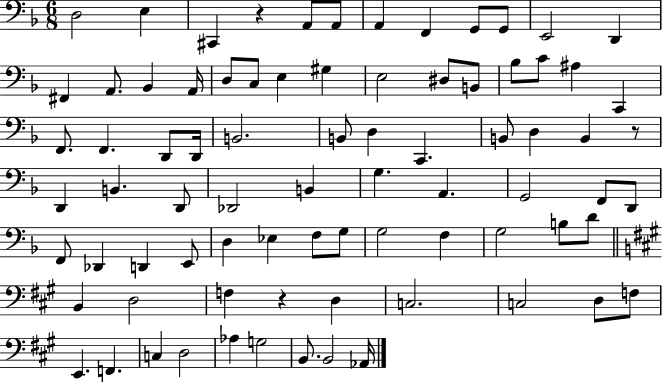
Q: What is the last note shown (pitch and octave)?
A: Ab2